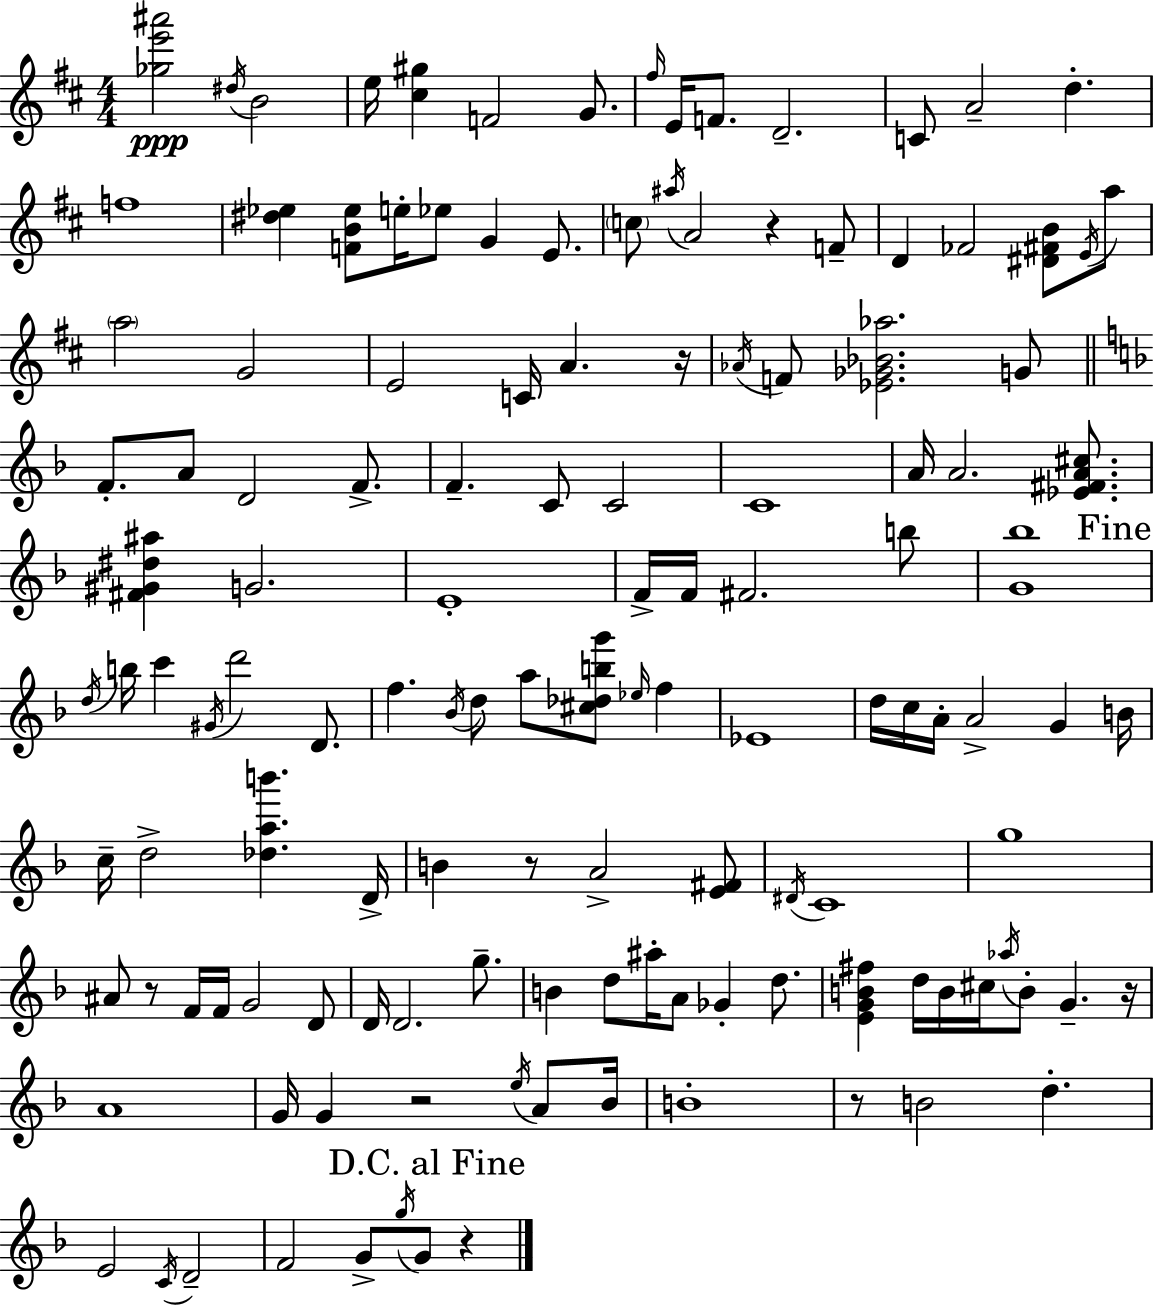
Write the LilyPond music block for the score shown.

{
  \clef treble
  \numericTimeSignature
  \time 4/4
  \key d \major
  <ges'' e''' ais'''>2\ppp \acciaccatura { dis''16 } b'2 | e''16 <cis'' gis''>4 f'2 g'8. | \grace { fis''16 } e'16 f'8. d'2.-- | c'8 a'2-- d''4.-. | \break f''1 | <dis'' ees''>4 <f' b' ees''>8 e''16-. ees''8 g'4 e'8. | \parenthesize c''8 \acciaccatura { ais''16 } a'2 r4 f'8-- | d'4 fes'2 <dis' fis' b'>8 \acciaccatura { e'16 } a''8 | \break \parenthesize a''2 g'2 | e'2 c'16 a'4. r16 | \acciaccatura { aes'16 } f'8 <ees' ges' bes' aes''>2. g'8 | \bar "||" \break \key d \minor f'8.-. a'8 d'2 f'8.-> | f'4.-- c'8 c'2 | c'1 | a'16 a'2. <ees' fis' a' cis''>8. | \break <fis' gis' dis'' ais''>4 g'2. | e'1-. | f'16-> f'16 fis'2. b''8 | <g' bes''>1 | \break \once \override Score.RehearsalMark.break-visibility = #begin-of-line-invisible \once \override Score.RehearsalMark.self-alignment-X = #RIGHT \mark "Fine" \acciaccatura { d''16 } b''16 c'''4 \acciaccatura { gis'16 } d'''2 d'8. | f''4. \acciaccatura { bes'16 } d''8 a''8 <cis'' des'' b'' g'''>8 \grace { ees''16 } f''4 | ees'1 | d''16 c''16 a'16-. a'2-> g'4 b'16 | \break c''16-- d''2-> <des'' a'' b'''>4. d'16-> | b'4 r8 a'2-> <e' fis'>8 | \acciaccatura { dis'16 } c'1 | g''1 | \break ais'8 r8 f'16 f'16 g'2 d'8 | d'16 d'2. g''8.-- | b'4 d''8 ais''16-. a'8 ges'4-. d''8. | <e' g' b' fis''>4 d''16 b'16 cis''16 \acciaccatura { aes''16 } b'8-. g'4.-- r16 | \break a'1 | g'16 g'4 r2 \acciaccatura { e''16 } a'8 bes'16 | b'1-. | r8 b'2 d''4.-. | \break e'2 \acciaccatura { c'16 } d'2-- | f'2 g'8-> \acciaccatura { g''16 } g'8 r4 | \once \override Score.RehearsalMark.break-visibility = #begin-of-line-invisible \once \override Score.RehearsalMark.self-alignment-X = #RIGHT \mark "D.C. al Fine" \bar "|."
}